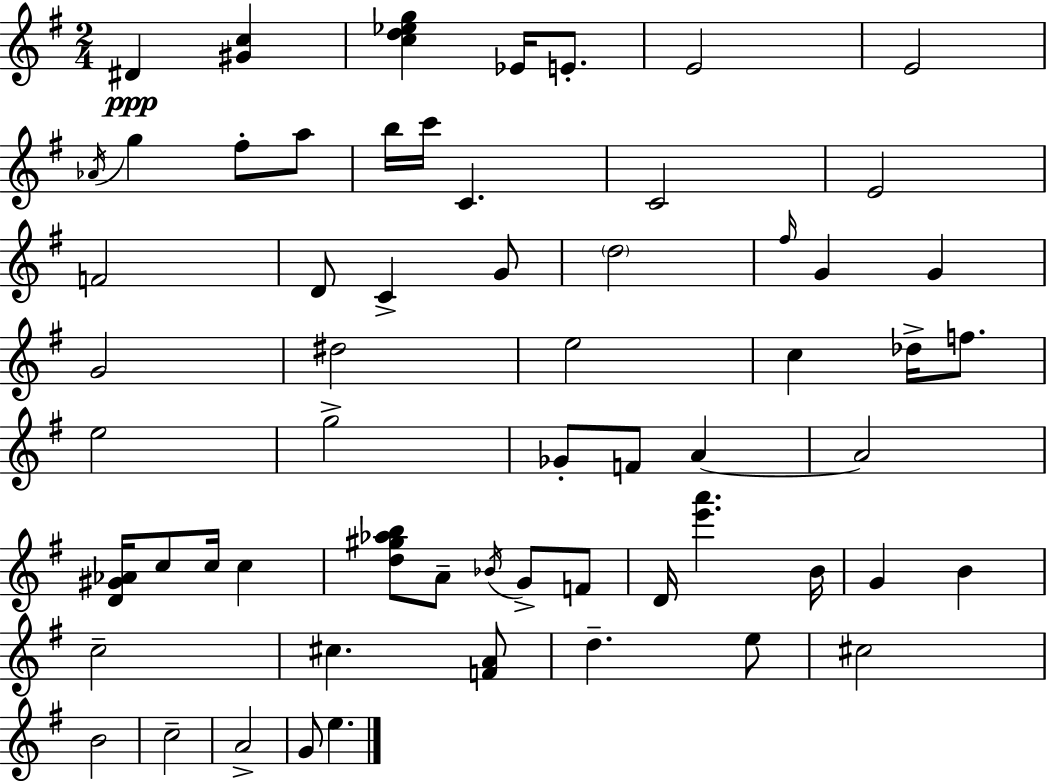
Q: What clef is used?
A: treble